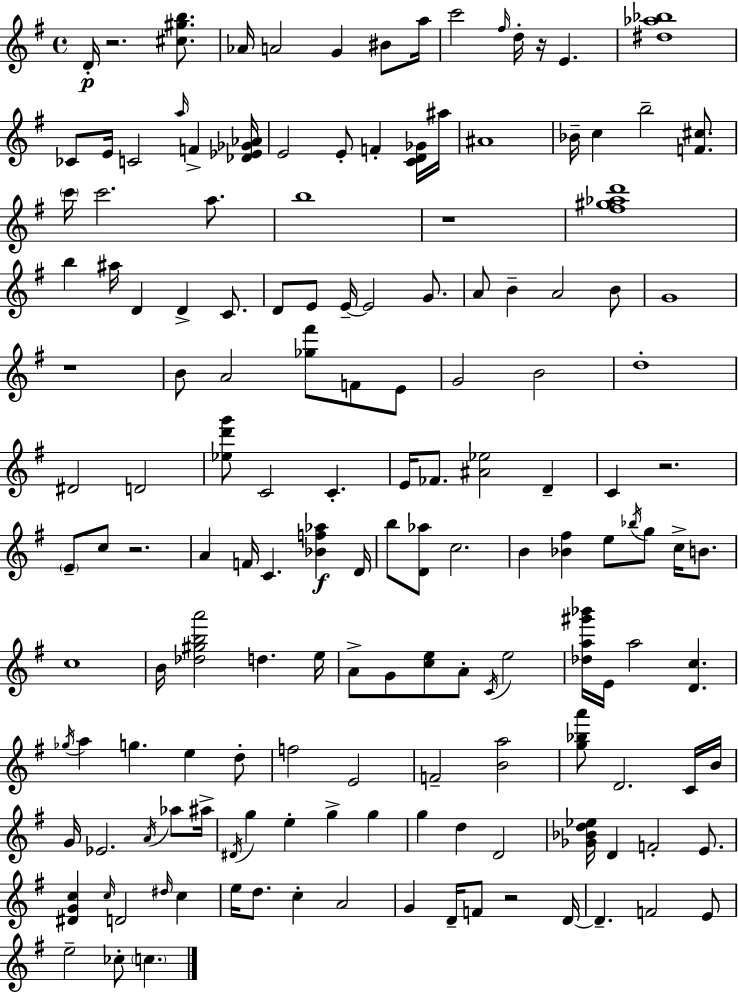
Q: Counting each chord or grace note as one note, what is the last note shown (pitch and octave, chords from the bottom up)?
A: C5